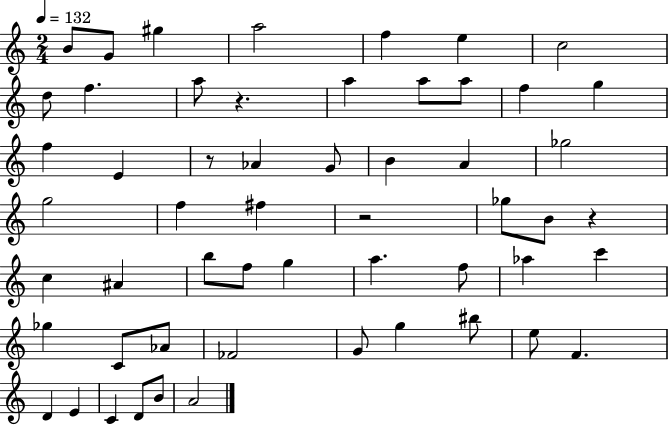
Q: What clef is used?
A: treble